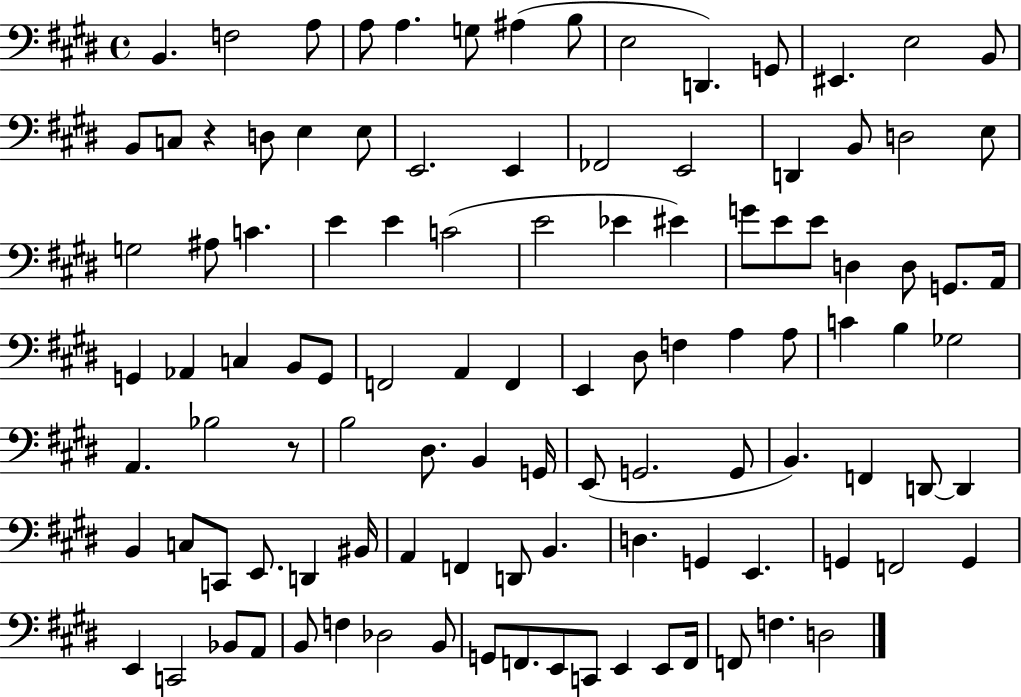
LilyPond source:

{
  \clef bass
  \time 4/4
  \defaultTimeSignature
  \key e \major
  b,4. f2 a8 | a8 a4. g8 ais4( b8 | e2 d,4.) g,8 | eis,4. e2 b,8 | \break b,8 c8 r4 d8 e4 e8 | e,2. e,4 | fes,2 e,2 | d,4 b,8 d2 e8 | \break g2 ais8 c'4. | e'4 e'4 c'2( | e'2 ees'4 eis'4) | g'8 e'8 e'8 d4 d8 g,8. a,16 | \break g,4 aes,4 c4 b,8 g,8 | f,2 a,4 f,4 | e,4 dis8 f4 a4 a8 | c'4 b4 ges2 | \break a,4. bes2 r8 | b2 dis8. b,4 g,16 | e,8( g,2. g,8 | b,4.) f,4 d,8~ d,4 | \break b,4 c8 c,8 e,8. d,4 bis,16 | a,4 f,4 d,8 b,4. | d4. g,4 e,4. | g,4 f,2 g,4 | \break e,4 c,2 bes,8 a,8 | b,8 f4 des2 b,8 | g,8 f,8. e,8 c,8 e,4 e,8 f,16 | f,8 f4. d2 | \break \bar "|."
}